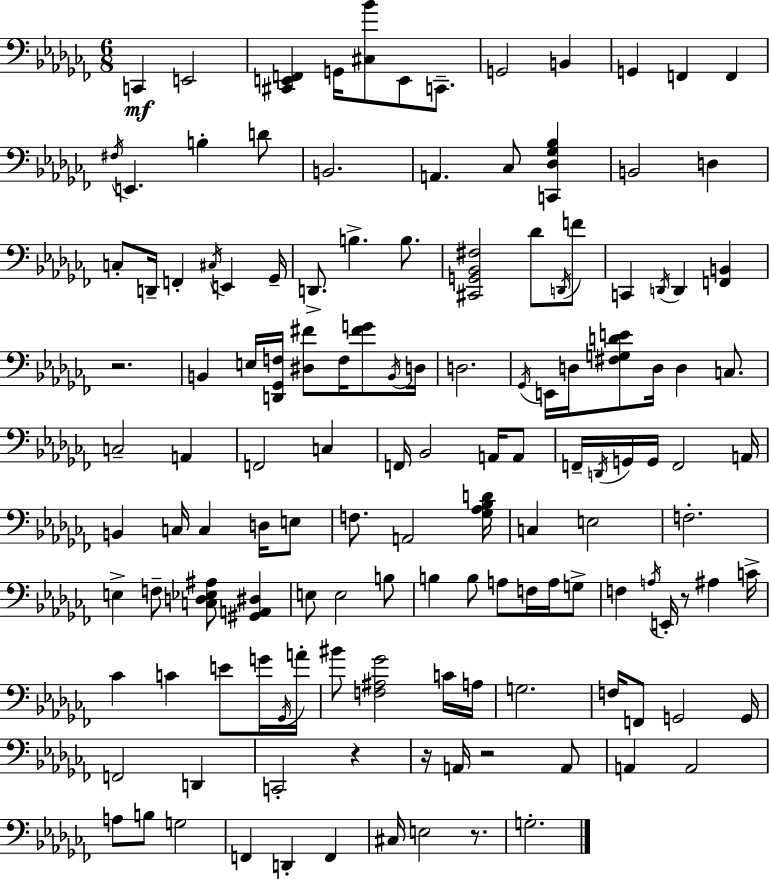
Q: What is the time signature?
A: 6/8